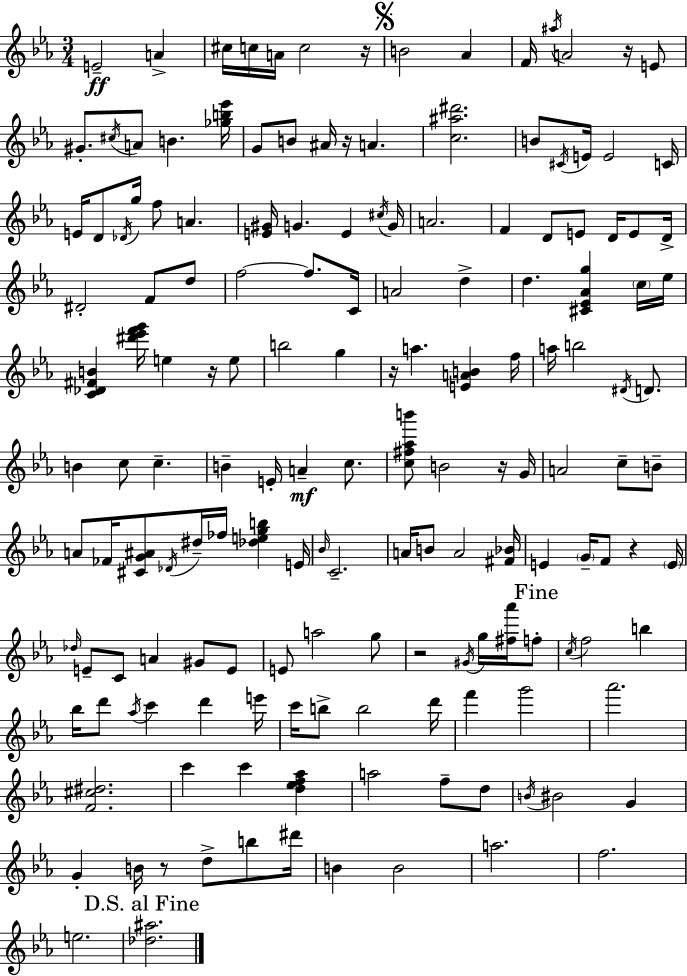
X:1
T:
M:3/4
L:1/8
K:Cm
!ff!!tenuto!=E4 !accent!=A2 | ^c/2 =c/2 =A/2 =c4 z/2 !segno!| =B4 A2 | F/2 {/^a/2} =A4 z/2 =E |
.^G3/2 {/^c/2} =A =B3 [_g=be']/2 | G =B ^A/2 z/2 =A3 | [c^a^d']6 | =B {/^C/2} =E/2 =E4 =C/2 |
=E/2 D {/_D/2} g/2 f =A3 | [=E^G]/2 =G3 =E2 {/^c/2} =G/2 | =A6 | F2 D =E D/2 =E !accent!D/2 |
.^D4 F =d | f4- f3/2 C/2 | =A4 !accent!d2 | d3 [^CEAg]2 =c/2 e/2 |
[C_D^F=B]2 [^d'e'=f'g']/2 =e2 z/2 =e | =b4 g2 | z/2 =a3 [=E=A=B]2 f/2 | =a/2 =b4 {/^D/2} =D3/2 |
=B2 c !tenuto!c3 | !tenuto!=B2 .=E/2 !mf!!tenuto!=A2 c3/2 | [c^fa=b'] =B4 z/2 G/2 | =A4 !tenuto!c !tenuto!=B |
=A _F/2 [^CG^A] {/_D/2} !tenuto!^d/2 _f/2 [_d=eg=b]2 =E/2 | {B/2} !tenuto!C6 | =A/2 =B =A4 [^F_B]/2 | =E2 !tenuto!G/2 F z2 =E/2 |
{_d/2} !tenuto!=E C =A2 ^G =E | =E =a4 g | z4 {/^G/2} =g/2 [^fa']/2 .=f "^Fine"| {/c/2} f4 =b2 |
b/2 d' {/a/2} c'2 d'2 =e'/2 | c'/2 !accent!=b =b4 d'/2 | f'2 g'4 | a'6 |
[F^c^d]6 | c'2 c'2 [defa]2 | =a4 !tenuto!f d | {/=B/2} ^B4 G2 |
.G2 =B/2 z !accent!d =b ^d'/2 | =B2 =B4 | =a6 | f6 |
=e6 | [_d^a]6 "^D.S. al Fine"|]